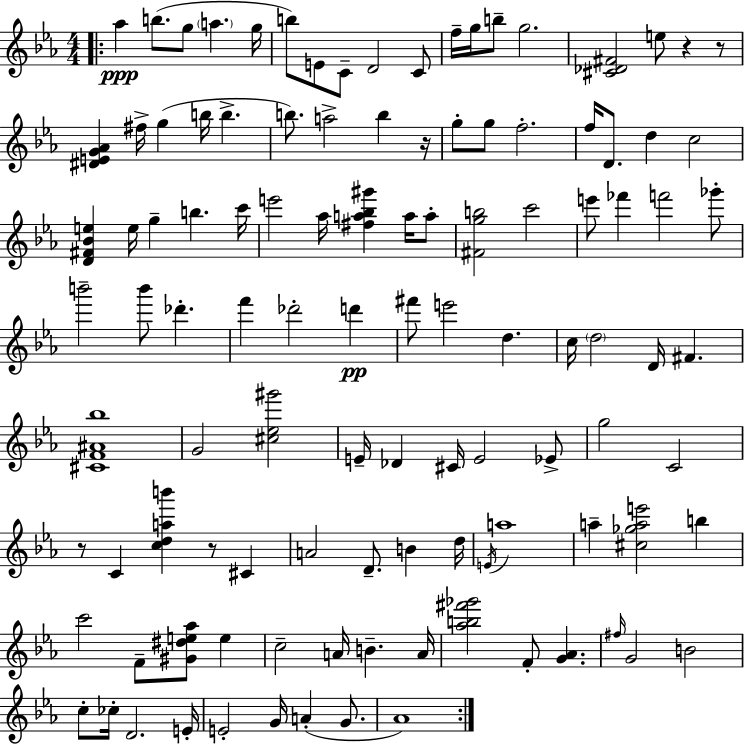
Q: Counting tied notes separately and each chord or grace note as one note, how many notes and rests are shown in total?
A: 110